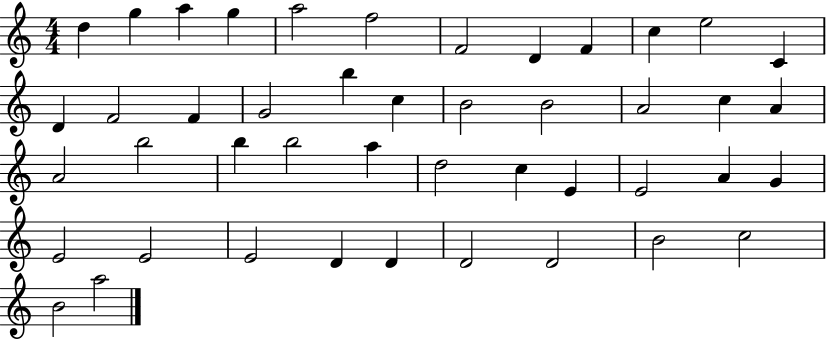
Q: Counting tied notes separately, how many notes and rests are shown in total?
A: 45